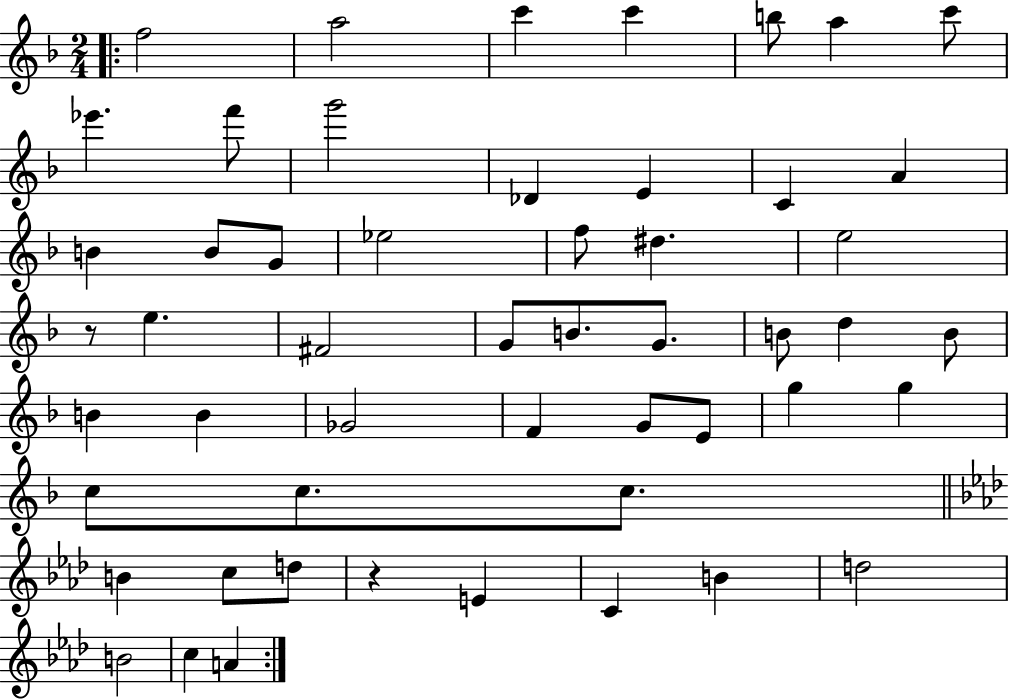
X:1
T:
M:2/4
L:1/8
K:F
|: f4 | a4 | c'2 c'2 | =b a2 c' |
_e'3 f' | g'4 | _D2 E2 | C2 A2 |
=B2 =B G | _e4 | f ^d3 | e4 |
z e3 | ^F4 | G =B3/2 G3/2 | =B d2 =B |
=B2 =B2 | _G4 | F2 G E | g2 g2 |
c c3/2 c3/2 ||
K:Fm
=B2 c =d | z2 =E2 | C2 =B2 | =d4 |
=B4 | c2 =A2 :|